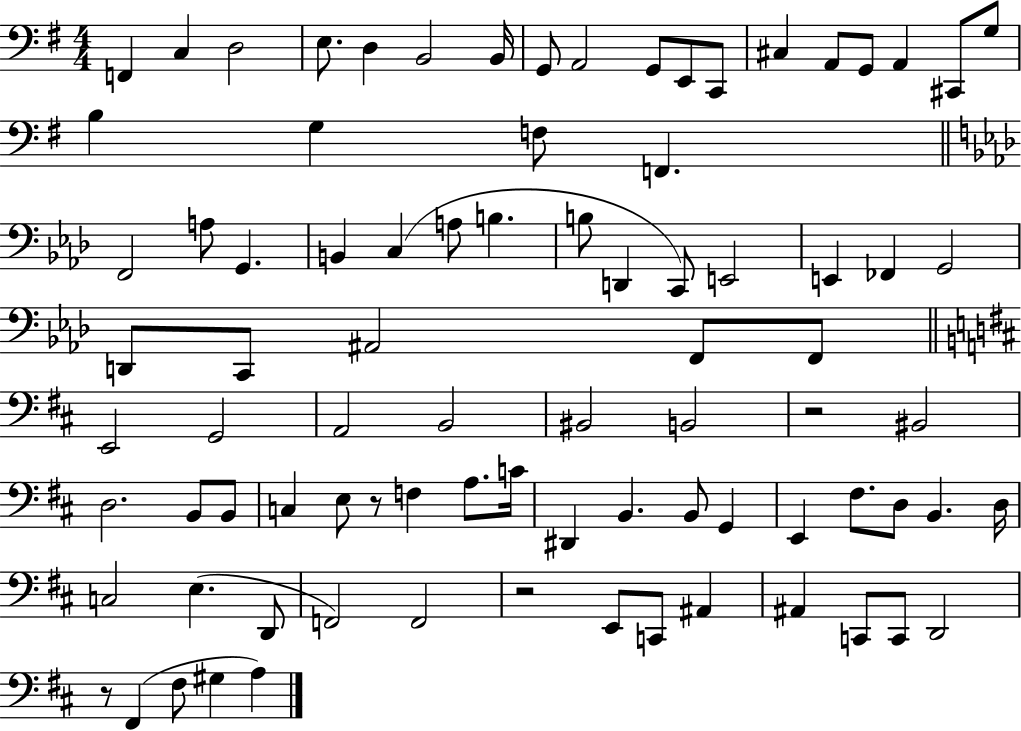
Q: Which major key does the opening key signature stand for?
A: G major